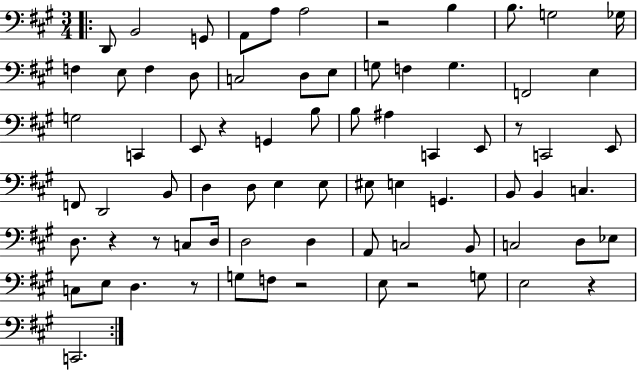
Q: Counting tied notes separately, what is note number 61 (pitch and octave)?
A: G3